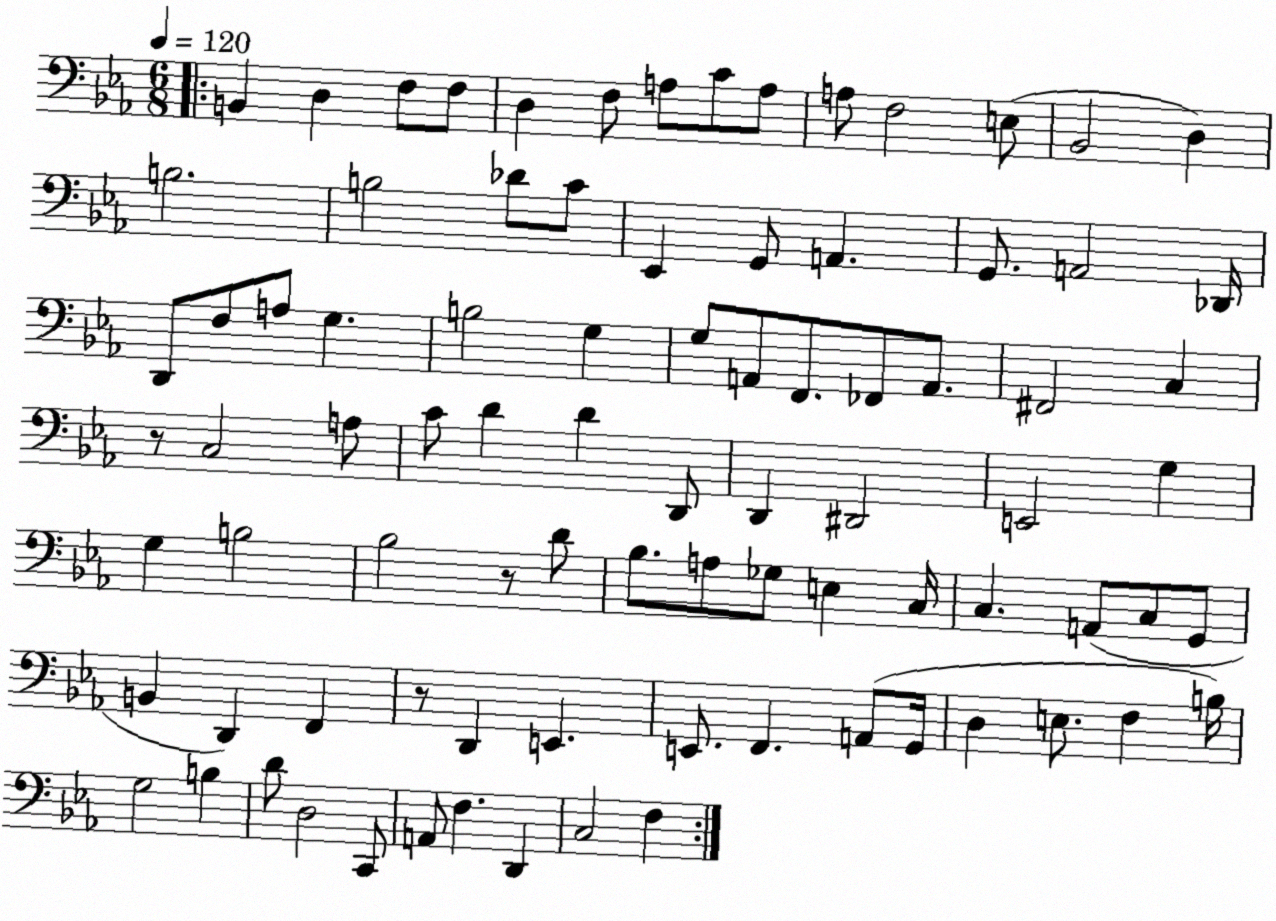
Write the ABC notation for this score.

X:1
T:
M:6/8
L:1/8
Q:1/4=120
K:Eb clef=bass
|: =B,,2 D,2 F, F, | D,2 F, =A, C =A, | =A, F,4 (=E, | B,,4 D,2) |
=B,6 | =B,4 _D C | E,,2 G,, =A,,3 | G,,3/2 =A,,4 _D,,/2 |
D,, F, =A, G,3 | =B,4 G,2 | G, =A,, F,,3/2 _F,, =A,,3/2 | ^F,,4 C,2 |
z C,4 =A, | C D2 D2 D,, | D,,2 ^D,,4 | =E,,4 G,2 |
G,2 =B,4 | B,4 z D | B,3/2 =A, _G, =E,2 C,/2 | C,3 (=A,, C, G,, |
=B,,2 D,,2) F,,2 | z D,,2 =E,,3 | =E,,3/2 F,,3 (=A,, G,,/2 | D,2 =E,3/2 F,2 =B,/2) |
G,4 =B,2 | D D,4 C,, | =A,, F,3 D,,2 | C,4 F,2 :|